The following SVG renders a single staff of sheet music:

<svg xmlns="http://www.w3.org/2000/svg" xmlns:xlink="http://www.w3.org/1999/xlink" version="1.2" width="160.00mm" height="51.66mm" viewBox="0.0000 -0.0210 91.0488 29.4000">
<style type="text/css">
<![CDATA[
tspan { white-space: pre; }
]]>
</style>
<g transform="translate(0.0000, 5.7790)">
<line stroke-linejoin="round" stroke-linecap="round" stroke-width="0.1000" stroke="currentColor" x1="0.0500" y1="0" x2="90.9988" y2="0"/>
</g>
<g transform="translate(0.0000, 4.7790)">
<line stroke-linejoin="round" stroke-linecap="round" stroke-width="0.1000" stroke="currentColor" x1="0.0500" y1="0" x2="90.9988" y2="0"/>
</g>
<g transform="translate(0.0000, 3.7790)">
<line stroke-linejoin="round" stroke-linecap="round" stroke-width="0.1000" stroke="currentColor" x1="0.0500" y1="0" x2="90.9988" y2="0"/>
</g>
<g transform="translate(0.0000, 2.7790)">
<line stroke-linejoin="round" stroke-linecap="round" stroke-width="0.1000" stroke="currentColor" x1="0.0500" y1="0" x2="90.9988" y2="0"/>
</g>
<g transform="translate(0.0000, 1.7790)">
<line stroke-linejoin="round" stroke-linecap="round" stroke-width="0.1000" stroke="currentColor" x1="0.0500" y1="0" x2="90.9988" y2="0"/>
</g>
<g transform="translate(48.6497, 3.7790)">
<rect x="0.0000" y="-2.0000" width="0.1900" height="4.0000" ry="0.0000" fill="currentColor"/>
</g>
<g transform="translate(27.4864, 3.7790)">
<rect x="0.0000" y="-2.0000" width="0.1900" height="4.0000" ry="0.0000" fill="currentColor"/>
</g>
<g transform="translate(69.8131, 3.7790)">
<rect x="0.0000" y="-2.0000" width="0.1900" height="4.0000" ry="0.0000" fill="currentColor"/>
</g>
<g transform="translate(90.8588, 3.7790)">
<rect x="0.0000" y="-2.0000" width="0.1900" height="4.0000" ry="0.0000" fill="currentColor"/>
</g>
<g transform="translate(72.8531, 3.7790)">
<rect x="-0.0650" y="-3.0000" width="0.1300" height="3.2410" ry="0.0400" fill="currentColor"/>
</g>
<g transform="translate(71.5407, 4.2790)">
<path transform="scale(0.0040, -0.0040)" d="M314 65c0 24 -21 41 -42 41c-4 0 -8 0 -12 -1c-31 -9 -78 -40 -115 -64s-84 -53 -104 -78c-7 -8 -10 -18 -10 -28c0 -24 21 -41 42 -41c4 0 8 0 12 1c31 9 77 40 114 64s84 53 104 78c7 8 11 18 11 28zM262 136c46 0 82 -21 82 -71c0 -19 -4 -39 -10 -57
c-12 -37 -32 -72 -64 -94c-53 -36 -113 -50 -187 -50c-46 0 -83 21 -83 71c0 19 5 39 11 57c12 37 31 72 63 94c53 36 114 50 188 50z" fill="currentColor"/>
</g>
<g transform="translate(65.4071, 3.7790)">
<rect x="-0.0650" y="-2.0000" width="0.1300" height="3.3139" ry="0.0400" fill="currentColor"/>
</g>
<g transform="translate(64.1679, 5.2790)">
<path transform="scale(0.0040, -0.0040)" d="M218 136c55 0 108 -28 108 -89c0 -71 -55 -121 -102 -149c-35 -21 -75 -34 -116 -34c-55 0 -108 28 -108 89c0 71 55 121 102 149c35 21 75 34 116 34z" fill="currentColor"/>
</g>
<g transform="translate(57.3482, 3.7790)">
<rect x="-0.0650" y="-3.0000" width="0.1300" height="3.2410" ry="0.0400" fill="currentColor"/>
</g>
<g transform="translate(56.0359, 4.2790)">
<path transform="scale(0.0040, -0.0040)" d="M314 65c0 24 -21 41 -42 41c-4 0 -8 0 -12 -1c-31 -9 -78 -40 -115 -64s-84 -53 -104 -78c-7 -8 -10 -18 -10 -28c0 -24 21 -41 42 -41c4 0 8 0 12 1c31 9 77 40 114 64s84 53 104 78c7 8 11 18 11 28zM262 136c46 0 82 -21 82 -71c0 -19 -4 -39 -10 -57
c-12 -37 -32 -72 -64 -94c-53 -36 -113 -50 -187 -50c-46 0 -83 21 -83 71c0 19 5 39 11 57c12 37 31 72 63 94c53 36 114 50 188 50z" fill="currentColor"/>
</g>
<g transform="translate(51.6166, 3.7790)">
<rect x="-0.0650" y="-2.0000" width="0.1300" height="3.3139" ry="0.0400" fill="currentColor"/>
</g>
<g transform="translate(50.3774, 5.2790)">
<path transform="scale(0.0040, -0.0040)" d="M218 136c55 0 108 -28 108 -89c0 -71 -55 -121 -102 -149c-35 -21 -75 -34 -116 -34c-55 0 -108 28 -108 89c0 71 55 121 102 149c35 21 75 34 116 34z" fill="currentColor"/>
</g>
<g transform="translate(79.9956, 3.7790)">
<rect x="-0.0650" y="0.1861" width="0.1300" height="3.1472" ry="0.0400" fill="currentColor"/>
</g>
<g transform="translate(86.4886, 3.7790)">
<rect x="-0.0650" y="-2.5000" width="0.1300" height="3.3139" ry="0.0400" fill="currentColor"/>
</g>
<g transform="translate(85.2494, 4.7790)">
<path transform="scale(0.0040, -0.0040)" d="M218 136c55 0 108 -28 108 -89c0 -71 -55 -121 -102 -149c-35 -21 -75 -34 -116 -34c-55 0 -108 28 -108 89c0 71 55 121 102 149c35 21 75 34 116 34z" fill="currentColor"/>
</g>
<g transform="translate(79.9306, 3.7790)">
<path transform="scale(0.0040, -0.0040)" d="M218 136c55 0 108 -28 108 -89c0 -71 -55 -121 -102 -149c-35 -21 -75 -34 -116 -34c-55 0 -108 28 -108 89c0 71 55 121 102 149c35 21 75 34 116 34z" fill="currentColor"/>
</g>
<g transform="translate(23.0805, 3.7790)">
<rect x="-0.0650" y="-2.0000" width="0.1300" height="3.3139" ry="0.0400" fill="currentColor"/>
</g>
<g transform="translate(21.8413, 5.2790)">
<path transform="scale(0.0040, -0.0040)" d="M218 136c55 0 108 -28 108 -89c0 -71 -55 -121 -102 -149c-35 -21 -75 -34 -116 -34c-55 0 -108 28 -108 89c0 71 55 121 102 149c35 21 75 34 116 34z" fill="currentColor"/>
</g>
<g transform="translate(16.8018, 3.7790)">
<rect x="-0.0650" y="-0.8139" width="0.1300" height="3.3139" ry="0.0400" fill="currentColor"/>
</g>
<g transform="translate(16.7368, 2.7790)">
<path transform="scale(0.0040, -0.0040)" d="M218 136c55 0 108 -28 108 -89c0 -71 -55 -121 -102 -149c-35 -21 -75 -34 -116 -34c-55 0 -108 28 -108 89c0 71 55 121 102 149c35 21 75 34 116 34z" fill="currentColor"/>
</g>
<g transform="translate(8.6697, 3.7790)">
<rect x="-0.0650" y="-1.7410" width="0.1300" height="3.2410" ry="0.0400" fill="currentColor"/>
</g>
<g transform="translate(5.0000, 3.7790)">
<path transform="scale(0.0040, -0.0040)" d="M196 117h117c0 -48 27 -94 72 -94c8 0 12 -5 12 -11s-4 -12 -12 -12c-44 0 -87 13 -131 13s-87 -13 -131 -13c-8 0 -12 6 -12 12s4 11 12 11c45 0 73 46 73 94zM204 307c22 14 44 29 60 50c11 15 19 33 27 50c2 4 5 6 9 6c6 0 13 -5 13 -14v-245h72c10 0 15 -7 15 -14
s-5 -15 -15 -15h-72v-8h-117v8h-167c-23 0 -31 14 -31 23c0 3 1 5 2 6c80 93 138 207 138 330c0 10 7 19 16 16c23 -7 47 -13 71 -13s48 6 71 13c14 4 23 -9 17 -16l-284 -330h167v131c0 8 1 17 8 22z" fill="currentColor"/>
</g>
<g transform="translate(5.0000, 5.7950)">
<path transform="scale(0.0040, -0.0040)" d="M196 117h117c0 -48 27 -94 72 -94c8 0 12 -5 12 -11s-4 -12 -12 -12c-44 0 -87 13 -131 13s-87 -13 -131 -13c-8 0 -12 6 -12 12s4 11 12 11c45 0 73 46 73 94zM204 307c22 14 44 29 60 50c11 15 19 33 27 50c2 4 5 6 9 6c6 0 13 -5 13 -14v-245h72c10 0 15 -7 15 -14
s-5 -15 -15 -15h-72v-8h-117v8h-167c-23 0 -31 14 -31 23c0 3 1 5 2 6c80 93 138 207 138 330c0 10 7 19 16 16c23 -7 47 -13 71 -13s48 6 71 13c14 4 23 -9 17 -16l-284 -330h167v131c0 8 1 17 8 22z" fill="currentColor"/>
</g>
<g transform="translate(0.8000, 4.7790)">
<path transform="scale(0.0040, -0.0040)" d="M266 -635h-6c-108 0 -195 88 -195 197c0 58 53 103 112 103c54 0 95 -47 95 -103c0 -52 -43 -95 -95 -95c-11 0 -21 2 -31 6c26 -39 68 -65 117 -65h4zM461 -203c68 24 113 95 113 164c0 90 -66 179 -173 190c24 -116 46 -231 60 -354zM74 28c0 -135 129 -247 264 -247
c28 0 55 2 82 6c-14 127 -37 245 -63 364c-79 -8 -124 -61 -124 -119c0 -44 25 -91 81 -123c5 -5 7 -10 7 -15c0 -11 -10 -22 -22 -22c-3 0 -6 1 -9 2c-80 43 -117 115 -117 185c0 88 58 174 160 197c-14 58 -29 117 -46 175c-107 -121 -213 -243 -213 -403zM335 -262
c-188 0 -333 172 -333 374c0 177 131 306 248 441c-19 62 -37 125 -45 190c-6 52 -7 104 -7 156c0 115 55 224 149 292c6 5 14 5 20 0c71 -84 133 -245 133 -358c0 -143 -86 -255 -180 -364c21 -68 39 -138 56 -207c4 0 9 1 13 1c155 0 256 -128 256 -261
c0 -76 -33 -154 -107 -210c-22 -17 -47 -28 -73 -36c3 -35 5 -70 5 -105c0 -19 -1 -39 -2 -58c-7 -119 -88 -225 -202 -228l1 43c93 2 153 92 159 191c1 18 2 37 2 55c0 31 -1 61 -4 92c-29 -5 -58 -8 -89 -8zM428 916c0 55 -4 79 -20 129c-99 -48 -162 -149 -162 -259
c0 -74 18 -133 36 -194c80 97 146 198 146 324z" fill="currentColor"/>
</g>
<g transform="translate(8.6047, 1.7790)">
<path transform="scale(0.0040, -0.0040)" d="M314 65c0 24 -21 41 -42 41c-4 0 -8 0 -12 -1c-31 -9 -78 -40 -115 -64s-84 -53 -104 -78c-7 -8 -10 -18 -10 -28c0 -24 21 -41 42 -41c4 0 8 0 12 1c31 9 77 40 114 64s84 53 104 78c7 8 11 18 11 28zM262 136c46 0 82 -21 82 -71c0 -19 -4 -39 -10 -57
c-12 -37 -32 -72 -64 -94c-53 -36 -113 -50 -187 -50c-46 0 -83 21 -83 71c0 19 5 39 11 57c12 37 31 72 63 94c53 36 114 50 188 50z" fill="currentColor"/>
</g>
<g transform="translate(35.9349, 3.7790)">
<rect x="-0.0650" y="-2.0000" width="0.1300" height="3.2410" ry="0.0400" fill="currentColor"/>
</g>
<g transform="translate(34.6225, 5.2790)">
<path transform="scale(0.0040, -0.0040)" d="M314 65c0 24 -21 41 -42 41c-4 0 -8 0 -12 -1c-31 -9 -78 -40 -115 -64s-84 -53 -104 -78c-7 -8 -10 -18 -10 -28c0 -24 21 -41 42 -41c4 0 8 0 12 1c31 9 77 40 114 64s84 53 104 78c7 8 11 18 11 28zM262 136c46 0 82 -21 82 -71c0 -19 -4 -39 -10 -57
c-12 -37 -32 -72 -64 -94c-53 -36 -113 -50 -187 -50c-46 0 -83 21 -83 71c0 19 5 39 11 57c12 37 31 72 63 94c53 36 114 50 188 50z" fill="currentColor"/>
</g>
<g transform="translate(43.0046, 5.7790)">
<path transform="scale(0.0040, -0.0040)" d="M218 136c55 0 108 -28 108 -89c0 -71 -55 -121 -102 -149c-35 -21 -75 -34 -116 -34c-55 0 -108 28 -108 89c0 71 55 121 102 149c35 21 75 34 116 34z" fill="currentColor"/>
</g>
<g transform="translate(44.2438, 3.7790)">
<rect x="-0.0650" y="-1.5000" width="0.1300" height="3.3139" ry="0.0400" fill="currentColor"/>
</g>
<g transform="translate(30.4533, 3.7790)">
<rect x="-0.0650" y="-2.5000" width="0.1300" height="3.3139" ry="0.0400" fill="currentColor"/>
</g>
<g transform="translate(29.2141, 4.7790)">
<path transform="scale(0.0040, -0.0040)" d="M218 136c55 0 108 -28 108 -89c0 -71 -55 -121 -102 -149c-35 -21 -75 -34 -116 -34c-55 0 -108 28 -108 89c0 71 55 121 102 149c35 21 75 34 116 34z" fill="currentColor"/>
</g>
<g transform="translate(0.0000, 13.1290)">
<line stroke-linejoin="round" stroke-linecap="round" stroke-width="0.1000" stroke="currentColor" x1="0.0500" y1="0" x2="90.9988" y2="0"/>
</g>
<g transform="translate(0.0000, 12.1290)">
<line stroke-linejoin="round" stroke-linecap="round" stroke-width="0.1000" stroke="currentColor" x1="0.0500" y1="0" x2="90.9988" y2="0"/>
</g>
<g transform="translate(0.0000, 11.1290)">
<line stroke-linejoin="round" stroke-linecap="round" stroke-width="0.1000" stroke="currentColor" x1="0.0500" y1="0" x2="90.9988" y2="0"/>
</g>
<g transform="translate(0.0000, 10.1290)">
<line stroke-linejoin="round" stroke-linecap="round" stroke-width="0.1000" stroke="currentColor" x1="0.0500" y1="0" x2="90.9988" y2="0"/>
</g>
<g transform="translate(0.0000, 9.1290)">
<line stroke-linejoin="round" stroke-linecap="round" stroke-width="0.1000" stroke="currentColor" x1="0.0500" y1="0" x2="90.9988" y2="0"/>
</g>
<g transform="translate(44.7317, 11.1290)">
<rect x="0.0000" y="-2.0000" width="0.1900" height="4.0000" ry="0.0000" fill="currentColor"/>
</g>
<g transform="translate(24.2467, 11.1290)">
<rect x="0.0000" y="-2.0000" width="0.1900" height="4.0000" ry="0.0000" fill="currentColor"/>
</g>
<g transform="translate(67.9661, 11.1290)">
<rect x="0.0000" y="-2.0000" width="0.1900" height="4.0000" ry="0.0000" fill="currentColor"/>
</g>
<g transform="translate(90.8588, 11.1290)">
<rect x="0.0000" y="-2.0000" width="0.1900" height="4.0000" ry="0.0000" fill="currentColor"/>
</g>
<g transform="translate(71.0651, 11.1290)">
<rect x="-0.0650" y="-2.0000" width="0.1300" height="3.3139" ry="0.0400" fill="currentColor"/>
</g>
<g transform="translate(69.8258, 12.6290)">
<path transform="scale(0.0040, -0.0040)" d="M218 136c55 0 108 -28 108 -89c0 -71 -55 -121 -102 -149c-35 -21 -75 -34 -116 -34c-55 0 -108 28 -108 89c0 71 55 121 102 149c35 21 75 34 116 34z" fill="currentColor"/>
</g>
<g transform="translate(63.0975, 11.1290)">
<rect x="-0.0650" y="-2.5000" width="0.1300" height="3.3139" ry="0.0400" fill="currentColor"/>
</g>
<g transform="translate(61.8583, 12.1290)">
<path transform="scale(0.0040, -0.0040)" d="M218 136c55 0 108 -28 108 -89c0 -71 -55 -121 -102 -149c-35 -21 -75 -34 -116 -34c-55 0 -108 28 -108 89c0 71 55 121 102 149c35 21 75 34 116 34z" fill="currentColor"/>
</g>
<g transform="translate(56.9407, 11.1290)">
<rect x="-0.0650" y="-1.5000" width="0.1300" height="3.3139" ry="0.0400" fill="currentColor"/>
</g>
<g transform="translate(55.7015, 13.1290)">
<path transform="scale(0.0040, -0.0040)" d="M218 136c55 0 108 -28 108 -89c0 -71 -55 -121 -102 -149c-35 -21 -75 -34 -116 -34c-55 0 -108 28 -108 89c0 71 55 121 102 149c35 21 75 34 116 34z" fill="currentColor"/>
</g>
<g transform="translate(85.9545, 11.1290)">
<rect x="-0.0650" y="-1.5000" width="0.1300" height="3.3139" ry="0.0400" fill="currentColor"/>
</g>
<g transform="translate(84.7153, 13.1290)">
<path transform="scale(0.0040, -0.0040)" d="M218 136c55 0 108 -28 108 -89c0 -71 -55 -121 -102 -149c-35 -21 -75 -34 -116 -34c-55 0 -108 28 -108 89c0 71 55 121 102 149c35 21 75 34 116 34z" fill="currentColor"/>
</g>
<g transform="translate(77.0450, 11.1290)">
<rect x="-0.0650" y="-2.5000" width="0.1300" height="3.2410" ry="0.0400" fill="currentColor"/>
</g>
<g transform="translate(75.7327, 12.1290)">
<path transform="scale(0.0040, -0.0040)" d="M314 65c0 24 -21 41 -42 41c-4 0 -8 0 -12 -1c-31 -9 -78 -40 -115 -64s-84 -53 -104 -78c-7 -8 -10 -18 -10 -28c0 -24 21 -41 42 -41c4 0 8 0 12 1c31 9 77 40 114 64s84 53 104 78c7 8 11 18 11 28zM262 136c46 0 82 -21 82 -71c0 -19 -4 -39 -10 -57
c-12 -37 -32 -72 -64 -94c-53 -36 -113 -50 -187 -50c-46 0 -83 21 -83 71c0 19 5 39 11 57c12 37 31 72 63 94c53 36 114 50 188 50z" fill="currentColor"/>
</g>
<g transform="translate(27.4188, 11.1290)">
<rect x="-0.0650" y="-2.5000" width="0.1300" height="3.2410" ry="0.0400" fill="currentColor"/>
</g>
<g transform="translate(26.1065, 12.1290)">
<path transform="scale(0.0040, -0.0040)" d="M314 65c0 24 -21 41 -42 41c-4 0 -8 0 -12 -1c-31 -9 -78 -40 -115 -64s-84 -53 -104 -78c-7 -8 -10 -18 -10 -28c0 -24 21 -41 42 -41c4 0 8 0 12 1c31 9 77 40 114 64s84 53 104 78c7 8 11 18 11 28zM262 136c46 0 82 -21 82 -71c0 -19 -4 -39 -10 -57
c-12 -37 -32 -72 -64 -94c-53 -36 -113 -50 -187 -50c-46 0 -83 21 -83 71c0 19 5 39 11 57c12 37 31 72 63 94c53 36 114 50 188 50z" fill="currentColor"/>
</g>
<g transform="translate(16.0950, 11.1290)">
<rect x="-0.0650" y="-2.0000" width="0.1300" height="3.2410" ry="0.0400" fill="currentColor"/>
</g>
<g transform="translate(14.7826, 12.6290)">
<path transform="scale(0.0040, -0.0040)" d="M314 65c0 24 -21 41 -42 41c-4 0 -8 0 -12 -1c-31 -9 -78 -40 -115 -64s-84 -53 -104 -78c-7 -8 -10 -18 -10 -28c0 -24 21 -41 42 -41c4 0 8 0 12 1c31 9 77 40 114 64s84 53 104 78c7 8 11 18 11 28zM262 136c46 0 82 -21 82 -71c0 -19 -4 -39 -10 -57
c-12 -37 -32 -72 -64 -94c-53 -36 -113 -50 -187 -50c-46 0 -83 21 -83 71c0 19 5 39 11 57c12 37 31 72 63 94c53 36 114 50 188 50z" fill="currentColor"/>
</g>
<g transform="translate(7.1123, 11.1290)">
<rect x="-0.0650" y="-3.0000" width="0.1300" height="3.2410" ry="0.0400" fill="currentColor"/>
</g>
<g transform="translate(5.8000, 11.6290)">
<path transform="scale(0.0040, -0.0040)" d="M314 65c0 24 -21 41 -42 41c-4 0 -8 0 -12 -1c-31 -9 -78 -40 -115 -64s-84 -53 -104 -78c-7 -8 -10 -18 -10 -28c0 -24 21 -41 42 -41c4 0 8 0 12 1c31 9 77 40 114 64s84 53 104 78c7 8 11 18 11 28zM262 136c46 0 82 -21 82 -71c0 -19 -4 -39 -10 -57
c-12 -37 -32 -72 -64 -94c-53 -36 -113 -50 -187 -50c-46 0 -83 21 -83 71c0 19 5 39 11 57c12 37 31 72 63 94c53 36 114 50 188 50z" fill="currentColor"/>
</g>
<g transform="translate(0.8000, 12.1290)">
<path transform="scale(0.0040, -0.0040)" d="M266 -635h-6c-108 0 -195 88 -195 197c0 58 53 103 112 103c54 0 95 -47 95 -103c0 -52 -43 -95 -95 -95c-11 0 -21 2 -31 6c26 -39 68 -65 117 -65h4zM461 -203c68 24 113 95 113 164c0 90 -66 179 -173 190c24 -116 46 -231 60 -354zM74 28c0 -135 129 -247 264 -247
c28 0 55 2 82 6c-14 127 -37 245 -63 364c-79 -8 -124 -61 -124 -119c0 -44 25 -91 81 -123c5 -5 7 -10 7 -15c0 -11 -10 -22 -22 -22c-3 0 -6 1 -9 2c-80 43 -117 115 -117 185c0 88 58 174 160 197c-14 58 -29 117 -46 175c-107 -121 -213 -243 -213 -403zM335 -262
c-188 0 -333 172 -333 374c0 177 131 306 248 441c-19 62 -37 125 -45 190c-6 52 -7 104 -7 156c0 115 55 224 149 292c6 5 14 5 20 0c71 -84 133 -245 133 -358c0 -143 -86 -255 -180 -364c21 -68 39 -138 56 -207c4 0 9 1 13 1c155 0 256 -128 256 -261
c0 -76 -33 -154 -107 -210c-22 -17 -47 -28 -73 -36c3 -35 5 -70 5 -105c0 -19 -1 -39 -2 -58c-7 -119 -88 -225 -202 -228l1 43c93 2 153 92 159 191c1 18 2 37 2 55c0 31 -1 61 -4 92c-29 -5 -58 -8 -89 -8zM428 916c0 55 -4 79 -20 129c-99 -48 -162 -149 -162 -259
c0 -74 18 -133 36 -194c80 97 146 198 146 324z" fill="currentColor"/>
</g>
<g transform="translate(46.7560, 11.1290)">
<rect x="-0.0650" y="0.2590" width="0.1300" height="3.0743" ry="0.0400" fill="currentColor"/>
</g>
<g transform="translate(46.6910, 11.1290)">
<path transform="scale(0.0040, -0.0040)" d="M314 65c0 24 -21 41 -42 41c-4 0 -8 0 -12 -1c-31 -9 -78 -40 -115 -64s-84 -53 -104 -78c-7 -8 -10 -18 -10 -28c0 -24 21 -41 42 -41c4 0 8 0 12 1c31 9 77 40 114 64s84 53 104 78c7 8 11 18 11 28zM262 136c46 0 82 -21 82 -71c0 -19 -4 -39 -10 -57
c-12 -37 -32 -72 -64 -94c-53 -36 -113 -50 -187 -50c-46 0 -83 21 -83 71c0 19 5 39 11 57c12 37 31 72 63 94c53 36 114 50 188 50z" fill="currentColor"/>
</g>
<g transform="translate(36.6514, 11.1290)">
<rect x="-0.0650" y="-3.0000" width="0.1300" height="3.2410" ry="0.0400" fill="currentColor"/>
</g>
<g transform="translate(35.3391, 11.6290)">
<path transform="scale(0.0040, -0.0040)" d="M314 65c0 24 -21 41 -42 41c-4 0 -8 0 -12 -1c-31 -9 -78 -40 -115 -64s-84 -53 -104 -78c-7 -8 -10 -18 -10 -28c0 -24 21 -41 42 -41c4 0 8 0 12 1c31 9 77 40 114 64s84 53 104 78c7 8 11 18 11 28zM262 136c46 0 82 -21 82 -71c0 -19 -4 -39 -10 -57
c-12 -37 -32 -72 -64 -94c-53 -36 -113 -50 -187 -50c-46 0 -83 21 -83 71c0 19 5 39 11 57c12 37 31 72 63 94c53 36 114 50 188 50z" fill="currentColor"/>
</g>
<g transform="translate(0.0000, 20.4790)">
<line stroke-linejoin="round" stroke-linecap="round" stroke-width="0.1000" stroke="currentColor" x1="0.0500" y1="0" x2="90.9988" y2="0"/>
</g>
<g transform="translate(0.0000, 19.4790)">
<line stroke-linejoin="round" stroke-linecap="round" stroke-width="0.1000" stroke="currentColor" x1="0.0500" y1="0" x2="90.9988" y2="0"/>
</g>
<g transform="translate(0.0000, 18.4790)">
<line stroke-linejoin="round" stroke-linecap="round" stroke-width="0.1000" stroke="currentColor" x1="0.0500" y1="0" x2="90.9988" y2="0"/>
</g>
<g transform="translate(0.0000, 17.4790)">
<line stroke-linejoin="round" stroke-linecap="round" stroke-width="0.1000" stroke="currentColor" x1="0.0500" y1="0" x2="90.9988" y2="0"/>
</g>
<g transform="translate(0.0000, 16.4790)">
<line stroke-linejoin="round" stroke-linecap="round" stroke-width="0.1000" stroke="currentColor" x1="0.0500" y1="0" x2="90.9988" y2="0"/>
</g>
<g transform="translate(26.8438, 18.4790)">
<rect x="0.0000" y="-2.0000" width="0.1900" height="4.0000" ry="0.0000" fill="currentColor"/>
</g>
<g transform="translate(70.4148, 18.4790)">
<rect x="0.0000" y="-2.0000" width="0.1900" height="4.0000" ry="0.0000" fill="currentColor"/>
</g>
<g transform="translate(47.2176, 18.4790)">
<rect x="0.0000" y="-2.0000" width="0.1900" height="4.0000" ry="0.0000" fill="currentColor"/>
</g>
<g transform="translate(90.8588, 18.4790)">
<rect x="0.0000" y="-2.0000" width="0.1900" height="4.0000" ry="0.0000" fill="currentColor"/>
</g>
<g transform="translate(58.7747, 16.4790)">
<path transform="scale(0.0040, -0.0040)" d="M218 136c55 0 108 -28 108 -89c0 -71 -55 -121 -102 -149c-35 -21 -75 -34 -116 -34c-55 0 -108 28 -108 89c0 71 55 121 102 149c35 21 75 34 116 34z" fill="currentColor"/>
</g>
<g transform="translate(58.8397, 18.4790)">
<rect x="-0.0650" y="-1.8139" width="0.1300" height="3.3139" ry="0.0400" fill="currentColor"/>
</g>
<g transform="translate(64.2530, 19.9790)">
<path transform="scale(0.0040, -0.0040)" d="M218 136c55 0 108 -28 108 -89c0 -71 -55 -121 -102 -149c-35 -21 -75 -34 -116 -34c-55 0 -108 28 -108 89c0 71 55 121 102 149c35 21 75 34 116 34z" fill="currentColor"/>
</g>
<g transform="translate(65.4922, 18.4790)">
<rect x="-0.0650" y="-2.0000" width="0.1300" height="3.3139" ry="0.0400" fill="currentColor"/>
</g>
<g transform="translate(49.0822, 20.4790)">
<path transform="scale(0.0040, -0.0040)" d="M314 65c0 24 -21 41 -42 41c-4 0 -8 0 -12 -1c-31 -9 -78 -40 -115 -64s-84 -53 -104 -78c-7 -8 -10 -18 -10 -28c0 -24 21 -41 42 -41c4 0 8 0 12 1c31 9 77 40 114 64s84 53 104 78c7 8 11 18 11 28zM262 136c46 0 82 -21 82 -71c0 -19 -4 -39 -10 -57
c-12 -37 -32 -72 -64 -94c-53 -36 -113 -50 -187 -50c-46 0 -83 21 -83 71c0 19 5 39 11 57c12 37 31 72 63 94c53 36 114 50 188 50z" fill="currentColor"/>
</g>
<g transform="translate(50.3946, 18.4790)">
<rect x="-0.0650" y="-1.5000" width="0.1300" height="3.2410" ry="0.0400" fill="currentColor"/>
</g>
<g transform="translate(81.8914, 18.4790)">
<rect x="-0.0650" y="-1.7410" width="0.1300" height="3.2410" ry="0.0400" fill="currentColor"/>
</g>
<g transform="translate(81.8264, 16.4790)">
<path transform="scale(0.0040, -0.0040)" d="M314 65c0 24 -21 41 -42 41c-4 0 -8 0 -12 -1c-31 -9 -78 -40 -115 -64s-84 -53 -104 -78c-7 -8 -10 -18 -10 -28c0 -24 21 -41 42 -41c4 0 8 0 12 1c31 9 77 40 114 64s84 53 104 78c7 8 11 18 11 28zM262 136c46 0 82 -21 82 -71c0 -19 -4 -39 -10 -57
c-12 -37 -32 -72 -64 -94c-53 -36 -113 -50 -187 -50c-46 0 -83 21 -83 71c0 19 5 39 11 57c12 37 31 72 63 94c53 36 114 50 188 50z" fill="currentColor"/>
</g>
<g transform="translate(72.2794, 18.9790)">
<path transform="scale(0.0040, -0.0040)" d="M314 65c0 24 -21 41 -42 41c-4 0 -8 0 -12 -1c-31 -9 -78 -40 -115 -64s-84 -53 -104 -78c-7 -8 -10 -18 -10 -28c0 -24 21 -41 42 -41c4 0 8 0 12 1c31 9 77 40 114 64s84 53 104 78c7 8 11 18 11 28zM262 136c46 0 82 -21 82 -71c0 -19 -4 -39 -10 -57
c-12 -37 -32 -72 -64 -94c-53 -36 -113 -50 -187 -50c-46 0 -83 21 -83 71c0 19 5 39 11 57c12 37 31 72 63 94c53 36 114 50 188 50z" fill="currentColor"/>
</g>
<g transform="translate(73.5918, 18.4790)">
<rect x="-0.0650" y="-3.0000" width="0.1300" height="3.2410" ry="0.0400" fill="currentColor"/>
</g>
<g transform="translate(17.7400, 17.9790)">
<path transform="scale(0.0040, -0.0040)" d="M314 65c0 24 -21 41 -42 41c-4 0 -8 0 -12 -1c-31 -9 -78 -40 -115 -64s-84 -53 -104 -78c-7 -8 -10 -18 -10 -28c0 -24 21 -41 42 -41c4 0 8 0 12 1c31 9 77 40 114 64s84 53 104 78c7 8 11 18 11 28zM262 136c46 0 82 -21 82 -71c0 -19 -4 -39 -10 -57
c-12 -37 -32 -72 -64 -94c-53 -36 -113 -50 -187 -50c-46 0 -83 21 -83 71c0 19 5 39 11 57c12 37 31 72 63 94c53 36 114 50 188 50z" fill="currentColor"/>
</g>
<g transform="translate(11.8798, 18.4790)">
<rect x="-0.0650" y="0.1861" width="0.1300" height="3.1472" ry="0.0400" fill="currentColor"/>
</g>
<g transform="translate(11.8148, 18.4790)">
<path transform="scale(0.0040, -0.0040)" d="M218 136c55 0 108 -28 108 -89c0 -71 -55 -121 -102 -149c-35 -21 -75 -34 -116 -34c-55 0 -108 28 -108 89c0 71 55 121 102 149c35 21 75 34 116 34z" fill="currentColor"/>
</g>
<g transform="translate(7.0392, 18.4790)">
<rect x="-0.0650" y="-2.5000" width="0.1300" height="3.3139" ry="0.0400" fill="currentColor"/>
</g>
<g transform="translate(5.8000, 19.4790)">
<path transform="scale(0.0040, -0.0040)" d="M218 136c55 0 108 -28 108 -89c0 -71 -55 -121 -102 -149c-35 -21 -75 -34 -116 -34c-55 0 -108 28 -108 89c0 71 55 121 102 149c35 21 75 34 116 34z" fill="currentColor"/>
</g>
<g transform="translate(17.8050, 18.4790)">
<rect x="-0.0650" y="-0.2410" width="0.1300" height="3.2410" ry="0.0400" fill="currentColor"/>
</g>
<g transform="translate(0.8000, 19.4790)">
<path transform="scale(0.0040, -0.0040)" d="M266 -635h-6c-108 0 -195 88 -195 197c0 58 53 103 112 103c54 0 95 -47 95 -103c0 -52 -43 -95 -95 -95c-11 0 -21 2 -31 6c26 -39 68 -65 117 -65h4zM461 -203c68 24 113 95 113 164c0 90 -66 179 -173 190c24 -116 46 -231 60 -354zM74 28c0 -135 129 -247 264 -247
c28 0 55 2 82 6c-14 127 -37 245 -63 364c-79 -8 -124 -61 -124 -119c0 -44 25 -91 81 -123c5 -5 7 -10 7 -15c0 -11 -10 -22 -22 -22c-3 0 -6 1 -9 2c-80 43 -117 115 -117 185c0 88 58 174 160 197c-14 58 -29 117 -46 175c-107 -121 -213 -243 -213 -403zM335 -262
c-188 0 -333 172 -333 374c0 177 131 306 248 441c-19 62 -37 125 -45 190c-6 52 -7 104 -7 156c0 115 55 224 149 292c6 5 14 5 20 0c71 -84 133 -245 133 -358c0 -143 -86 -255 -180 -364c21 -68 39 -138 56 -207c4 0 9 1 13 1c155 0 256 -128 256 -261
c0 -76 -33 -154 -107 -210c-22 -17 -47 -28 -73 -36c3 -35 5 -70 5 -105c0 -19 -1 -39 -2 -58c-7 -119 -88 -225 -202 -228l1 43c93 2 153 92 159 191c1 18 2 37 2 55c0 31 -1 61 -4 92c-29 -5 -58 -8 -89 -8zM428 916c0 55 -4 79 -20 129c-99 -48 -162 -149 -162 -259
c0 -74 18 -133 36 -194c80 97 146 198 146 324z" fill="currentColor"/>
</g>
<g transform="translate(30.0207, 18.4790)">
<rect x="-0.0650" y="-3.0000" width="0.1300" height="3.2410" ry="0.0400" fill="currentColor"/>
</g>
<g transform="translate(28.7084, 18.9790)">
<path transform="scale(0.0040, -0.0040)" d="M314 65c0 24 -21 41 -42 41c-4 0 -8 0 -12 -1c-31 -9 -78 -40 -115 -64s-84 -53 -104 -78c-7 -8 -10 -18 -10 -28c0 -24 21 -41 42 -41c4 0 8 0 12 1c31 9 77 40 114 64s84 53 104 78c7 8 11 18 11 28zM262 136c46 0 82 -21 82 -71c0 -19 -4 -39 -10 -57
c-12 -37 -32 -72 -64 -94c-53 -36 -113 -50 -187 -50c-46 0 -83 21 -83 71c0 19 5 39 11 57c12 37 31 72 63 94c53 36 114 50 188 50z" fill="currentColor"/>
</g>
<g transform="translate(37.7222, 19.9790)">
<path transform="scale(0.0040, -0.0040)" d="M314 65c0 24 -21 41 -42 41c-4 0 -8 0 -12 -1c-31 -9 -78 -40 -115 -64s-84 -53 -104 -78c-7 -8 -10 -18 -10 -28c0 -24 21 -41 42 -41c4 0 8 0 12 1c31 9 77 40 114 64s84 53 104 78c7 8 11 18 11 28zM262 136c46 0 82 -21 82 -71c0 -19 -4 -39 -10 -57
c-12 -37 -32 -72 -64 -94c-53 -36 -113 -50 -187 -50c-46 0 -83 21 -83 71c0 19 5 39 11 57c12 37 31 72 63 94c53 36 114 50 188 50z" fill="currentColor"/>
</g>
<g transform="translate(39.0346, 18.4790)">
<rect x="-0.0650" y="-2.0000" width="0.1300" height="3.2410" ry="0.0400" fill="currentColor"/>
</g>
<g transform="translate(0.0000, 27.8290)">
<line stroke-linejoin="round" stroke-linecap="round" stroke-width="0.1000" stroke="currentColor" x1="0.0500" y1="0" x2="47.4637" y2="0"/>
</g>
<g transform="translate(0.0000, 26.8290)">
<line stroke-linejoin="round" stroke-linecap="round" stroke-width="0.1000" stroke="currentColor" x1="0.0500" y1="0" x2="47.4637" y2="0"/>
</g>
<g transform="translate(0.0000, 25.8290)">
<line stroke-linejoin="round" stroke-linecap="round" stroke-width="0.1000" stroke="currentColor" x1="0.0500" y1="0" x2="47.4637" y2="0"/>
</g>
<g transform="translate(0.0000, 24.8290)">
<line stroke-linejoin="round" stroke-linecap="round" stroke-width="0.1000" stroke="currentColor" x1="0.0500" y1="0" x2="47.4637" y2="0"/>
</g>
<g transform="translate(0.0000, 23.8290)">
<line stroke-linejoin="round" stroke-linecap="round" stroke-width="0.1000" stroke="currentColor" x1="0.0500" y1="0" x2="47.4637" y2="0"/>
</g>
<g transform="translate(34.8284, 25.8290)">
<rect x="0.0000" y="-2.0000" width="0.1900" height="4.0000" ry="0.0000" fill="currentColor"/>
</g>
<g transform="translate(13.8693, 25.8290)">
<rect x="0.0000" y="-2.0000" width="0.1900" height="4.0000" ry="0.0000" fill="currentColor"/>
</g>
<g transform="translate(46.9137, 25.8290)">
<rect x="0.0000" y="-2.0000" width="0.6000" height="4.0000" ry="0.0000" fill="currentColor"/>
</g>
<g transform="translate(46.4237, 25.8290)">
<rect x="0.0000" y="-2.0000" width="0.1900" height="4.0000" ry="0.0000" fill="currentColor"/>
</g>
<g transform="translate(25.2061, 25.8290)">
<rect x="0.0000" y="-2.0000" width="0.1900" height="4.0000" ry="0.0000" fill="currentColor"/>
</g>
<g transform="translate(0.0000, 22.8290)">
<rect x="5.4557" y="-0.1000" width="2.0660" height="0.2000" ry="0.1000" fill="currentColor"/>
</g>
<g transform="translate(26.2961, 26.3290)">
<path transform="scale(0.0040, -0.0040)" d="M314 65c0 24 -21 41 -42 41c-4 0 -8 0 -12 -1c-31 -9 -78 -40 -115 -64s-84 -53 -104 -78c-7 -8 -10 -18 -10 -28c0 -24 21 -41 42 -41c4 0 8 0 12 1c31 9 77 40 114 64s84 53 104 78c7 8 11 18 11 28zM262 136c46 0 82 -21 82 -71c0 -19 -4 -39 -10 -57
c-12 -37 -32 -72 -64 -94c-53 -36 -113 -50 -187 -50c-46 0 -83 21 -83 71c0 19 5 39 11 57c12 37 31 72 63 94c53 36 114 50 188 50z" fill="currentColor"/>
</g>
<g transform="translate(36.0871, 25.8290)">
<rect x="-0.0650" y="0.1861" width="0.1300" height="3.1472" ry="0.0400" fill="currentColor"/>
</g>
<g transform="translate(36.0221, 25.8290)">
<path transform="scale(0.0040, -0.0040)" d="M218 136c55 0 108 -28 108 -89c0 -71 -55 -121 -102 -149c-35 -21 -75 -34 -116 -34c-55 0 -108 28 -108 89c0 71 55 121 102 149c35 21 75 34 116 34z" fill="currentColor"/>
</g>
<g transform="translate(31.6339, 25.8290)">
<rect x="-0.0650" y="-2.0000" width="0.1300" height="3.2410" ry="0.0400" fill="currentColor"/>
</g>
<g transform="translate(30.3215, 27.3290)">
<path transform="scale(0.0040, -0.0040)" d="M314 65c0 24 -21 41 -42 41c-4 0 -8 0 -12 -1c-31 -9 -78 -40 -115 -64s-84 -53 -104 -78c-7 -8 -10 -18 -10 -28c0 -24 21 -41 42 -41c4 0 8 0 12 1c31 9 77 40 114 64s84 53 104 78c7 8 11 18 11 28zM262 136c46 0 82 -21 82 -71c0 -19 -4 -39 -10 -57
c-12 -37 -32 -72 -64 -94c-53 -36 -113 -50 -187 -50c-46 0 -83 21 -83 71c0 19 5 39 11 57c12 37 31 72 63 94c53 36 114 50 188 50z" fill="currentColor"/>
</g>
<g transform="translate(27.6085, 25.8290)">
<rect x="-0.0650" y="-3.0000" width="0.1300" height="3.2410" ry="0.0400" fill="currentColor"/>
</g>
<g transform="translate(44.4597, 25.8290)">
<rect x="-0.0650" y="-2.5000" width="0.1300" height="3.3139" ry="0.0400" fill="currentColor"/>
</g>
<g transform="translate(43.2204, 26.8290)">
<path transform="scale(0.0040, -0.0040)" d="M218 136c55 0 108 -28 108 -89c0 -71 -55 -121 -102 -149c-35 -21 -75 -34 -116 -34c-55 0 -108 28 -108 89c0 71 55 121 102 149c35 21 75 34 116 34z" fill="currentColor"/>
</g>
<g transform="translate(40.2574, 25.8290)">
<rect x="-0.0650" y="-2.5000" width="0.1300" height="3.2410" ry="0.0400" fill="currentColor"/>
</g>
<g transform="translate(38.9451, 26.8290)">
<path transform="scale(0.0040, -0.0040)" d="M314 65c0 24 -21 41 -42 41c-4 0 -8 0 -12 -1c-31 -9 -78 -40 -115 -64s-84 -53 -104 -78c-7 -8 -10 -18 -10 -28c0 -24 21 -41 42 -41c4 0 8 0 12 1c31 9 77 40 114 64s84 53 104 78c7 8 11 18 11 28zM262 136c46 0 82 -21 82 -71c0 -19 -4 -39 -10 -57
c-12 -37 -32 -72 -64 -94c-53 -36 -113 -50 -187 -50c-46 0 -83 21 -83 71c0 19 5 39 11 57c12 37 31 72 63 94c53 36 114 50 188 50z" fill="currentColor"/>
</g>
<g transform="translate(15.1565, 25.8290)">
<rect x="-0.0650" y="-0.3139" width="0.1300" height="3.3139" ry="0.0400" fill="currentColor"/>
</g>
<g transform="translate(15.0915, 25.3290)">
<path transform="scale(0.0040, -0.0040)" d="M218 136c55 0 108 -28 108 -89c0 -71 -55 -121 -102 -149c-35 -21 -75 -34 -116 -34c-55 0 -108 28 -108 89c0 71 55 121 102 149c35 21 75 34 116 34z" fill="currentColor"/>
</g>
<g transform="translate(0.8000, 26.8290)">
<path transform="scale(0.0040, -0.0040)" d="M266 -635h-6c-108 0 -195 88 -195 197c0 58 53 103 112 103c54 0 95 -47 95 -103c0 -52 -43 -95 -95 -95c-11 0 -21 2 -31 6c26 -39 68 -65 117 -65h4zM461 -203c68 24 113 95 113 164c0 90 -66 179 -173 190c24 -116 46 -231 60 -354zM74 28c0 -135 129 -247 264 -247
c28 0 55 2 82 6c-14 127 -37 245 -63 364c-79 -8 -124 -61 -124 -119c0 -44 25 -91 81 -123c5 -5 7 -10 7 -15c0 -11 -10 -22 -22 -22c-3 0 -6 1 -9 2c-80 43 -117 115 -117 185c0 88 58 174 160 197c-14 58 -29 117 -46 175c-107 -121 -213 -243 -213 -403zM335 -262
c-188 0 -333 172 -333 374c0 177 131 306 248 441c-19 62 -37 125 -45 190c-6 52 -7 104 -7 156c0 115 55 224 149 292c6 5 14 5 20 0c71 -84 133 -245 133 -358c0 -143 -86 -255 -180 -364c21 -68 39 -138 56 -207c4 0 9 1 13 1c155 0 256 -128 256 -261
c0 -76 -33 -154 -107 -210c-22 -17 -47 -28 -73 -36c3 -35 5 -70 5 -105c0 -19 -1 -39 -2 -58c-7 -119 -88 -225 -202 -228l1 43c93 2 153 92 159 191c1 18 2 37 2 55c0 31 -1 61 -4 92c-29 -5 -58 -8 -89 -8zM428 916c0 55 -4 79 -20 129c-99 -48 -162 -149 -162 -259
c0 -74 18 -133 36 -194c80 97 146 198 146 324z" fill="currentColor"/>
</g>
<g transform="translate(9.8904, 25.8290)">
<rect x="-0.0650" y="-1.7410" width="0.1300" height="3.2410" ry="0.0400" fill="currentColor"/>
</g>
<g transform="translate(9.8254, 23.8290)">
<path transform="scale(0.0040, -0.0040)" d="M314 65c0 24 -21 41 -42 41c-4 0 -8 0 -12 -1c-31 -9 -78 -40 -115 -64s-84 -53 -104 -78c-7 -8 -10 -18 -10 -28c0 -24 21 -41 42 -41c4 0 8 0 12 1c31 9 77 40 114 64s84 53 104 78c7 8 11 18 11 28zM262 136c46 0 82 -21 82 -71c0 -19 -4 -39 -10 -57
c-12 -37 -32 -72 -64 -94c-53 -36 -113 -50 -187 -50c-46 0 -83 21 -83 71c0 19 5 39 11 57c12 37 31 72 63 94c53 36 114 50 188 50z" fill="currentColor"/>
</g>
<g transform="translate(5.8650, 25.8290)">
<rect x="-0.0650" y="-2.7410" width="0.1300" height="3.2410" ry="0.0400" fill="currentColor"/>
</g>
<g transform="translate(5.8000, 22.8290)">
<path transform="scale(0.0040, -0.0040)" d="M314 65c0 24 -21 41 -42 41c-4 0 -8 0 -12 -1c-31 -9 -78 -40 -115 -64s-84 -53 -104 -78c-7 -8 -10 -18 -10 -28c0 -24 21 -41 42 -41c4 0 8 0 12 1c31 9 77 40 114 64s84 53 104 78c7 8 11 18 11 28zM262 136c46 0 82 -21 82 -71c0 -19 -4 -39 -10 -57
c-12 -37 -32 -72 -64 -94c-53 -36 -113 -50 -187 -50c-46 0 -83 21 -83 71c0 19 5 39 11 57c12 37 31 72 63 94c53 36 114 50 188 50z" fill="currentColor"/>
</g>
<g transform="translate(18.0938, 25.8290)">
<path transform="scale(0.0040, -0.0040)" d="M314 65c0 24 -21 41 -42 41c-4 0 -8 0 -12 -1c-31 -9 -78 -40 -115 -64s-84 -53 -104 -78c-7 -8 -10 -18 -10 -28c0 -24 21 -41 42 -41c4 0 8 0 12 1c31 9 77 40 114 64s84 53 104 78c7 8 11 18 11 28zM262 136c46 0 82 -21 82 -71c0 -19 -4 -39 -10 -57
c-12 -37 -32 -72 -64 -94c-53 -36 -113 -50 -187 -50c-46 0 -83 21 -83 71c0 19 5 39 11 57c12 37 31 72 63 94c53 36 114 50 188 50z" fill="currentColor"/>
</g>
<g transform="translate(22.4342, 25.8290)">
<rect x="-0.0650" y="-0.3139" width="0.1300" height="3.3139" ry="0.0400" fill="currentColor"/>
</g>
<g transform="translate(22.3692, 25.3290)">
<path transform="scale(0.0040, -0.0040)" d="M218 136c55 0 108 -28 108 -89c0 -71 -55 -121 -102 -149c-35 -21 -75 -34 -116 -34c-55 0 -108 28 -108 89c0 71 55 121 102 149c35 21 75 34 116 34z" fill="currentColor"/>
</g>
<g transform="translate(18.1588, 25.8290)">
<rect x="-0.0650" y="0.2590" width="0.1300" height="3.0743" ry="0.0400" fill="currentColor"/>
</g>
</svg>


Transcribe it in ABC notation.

X:1
T:
M:4/4
L:1/8
K:C
f4 d2 F2 | G2 F4 E2 | F2 A4 F2 | A4 B2 G2 |
A4 F4 | G4 A4 | B4 E2 G2 | F2 G4 E2 |
G2 B2 c4 | A4 F4 | E4 f2 F2 | A4 f4 |
a4 f4 | c2 B4 c2 | A4 F4 | B2 G4 G2 |]